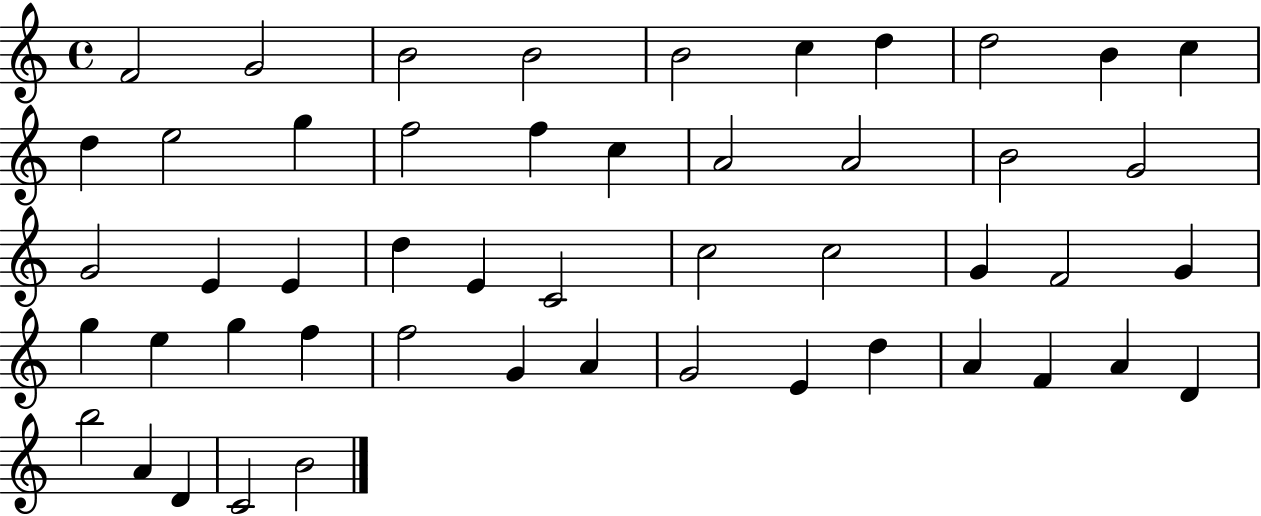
{
  \clef treble
  \time 4/4
  \defaultTimeSignature
  \key c \major
  f'2 g'2 | b'2 b'2 | b'2 c''4 d''4 | d''2 b'4 c''4 | \break d''4 e''2 g''4 | f''2 f''4 c''4 | a'2 a'2 | b'2 g'2 | \break g'2 e'4 e'4 | d''4 e'4 c'2 | c''2 c''2 | g'4 f'2 g'4 | \break g''4 e''4 g''4 f''4 | f''2 g'4 a'4 | g'2 e'4 d''4 | a'4 f'4 a'4 d'4 | \break b''2 a'4 d'4 | c'2 b'2 | \bar "|."
}